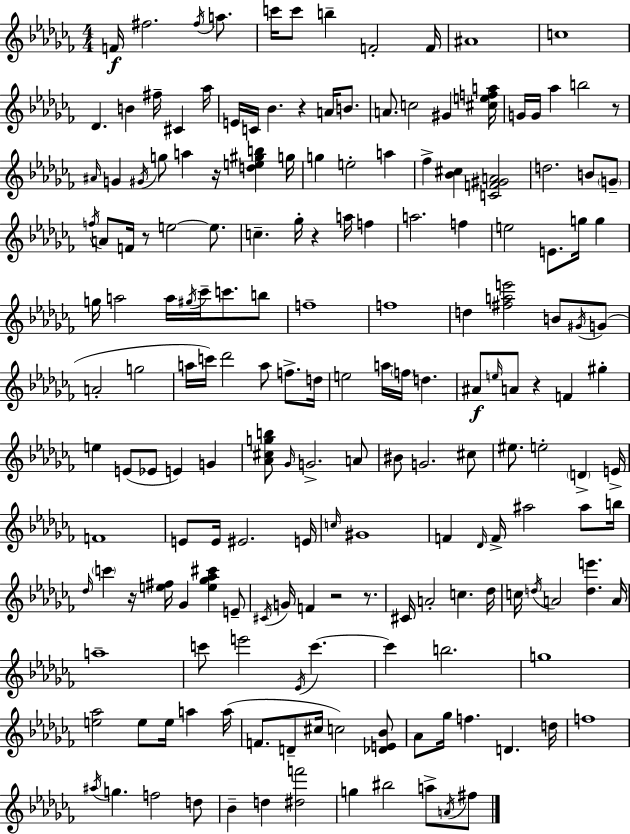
F4/s F#5/h. {F#5/s} A5/e. C6/s C6/e B5/q F4/h F4/s A#4/w C5/w Db4/q. B4/q F#5/s C#4/q Ab5/s E4/s C4/s Bb4/q. R/q A4/s B4/e. A4/e. C5/h G#4/q [C#5,E5,F5,A5]/s G4/s G4/s Ab5/q B5/h R/e {A#4/s} G4/q {G#4/s} G5/e A5/q R/s [D5,E5,G#5,B5]/q G5/s G5/q E5/h A5/q Fb5/q [Bb4,C#5]/q [C4,F4,G#4,A4]/h D5/h. B4/e G4/e {F5/s} A4/e F4/s R/e E5/h E5/e. C5/q. Gb5/s R/q A5/s F5/q A5/h. F5/q E5/h E4/e. G5/s G5/q G5/s A5/h A5/s {G#5/s} Cb6/s C6/e. B5/e F5/w F5/w D5/q [F#5,A5,E6]/h B4/e {G#4/s} G4/e A4/h G5/h A5/s C6/s Db6/h A5/e F5/e. D5/s E5/h A5/s F5/s D5/q. A#4/e {E5/s} A4/e R/q F4/q G#5/q E5/q E4/e Eb4/e E4/q G4/q [Ab4,C#5,G5,B5]/e {Gb4/s} G4/h. A4/e B#4/e G4/h. C#5/e E#5/e. E5/h D4/q E4/s F4/w E4/e E4/s E#4/h. E4/s {C5/s} G#4/w F4/q {Db4/s} F4/s A#5/h A#5/e B5/s {Db5/s} C6/q R/s [E5,F#5]/s Gb4/q [E5,Gb5,Ab5,C#6]/q E4/e {C#4/s} G4/s F4/q R/h R/e. C#4/s A4/h C5/q. Db5/s C5/s {D5/s} A4/h [D5,E6]/q. A4/s A5/w C6/e E6/h {Eb4/s} C6/q. C6/q B5/h. G5/w [E5,Ab5]/h E5/e E5/s A5/q A5/s F4/e. D4/e C#5/s C5/h [Db4,E4,Bb4]/e Ab4/e Gb5/s F5/q. D4/q. D5/s F5/w {A#5/s} G5/q. F5/h D5/e Bb4/q D5/q [D#5,F6]/h G5/q B#5/h A5/e {A4/s} F#5/e